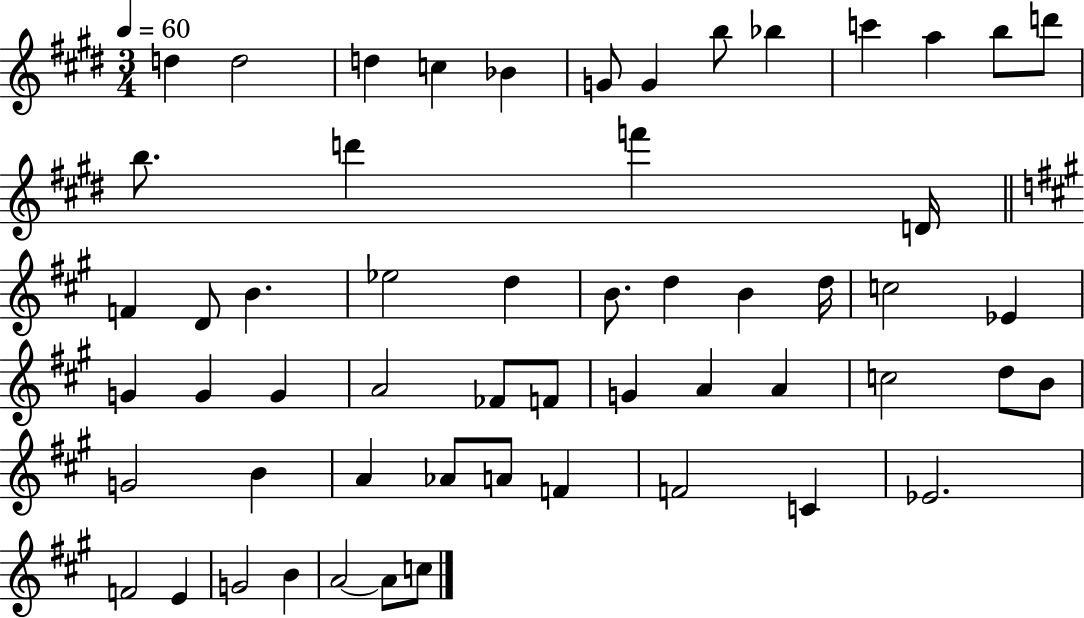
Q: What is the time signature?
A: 3/4